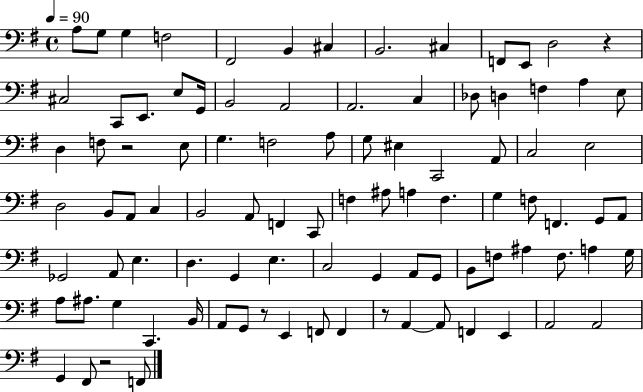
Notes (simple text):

A3/e G3/e G3/q F3/h F#2/h B2/q C#3/q B2/h. C#3/q F2/e E2/e D3/h R/q C#3/h C2/e E2/e. E3/e G2/s B2/h A2/h A2/h. C3/q Db3/e D3/q F3/q A3/q E3/e D3/q F3/e R/h E3/e G3/q. F3/h A3/e G3/e E#3/q C2/h A2/e C3/h E3/h D3/h B2/e A2/e C3/q B2/h A2/e F2/q C2/e F3/q A#3/e A3/q F3/q. G3/q F3/e F2/q. G2/e A2/e Gb2/h A2/e E3/q. D3/q. G2/q E3/q. C3/h G2/q A2/e G2/e B2/e F3/e A#3/q F3/e. A3/q G3/s A3/e A#3/e. G3/q C2/q. B2/s A2/e G2/e R/e E2/q F2/e F2/q R/e A2/q A2/e F2/q E2/q A2/h A2/h G2/q F#2/e R/h F2/e